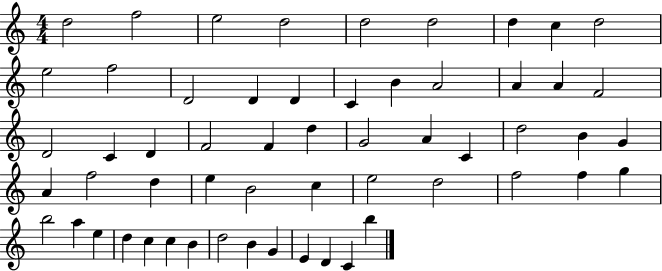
X:1
T:
M:4/4
L:1/8
K:C
d4 f4 | e4 d4 | d4 d4 | d2 c2 d4 |
e4 f4 | D4 D2 D2 | C2 B2 A4 | A2 A2 F4 |
D4 C2 D2 | F4 F2 d2 | G4 A2 C2 | d4 B2 G2 |
A2 f4 d2 | e2 B4 c2 | e4 d4 | f4 f2 g2 |
b4 a2 e2 | d2 c2 c2 B2 | d4 B2 G2 | E2 D2 C2 b2 |]